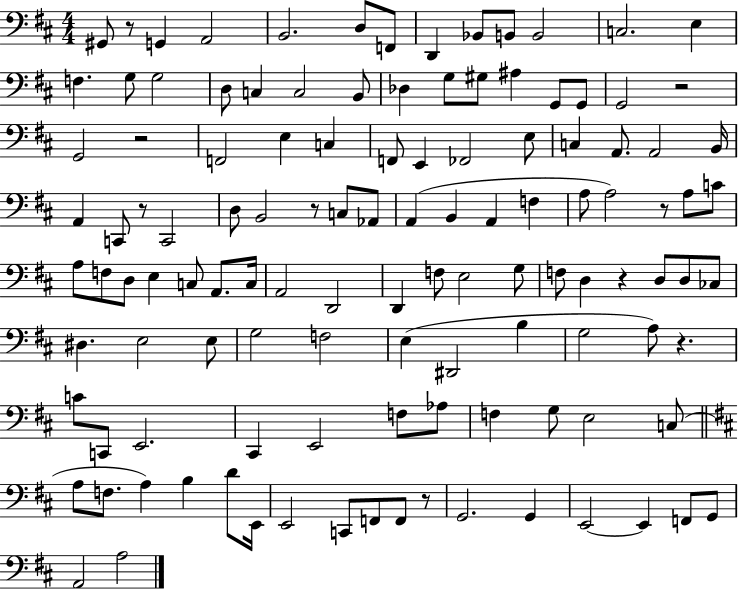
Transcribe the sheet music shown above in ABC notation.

X:1
T:
M:4/4
L:1/8
K:D clef=bass
^G,, z =G,,2 A,,4 | B,,6 D, =F,, | D,,2 _B,, =B,, =B,,4 | =C,6 E,2 |
=F,3 G, G,4 | D, =C,2 =C,4 B,, | _D,2 G, ^G, ^A,2 =G,, =G,, | G,,4 z4 |
G,,4 z4 | =F,,4 E,2 =C,2 | =F,, E,,2 _F,,4 E, | =C,2 A,,3/2 A,,4 B,,/2 |
A,,2 =C,, z =C,,4 | D, B,,4 z =C, _A,, | (A,,2 B,,2 A,,2 =F,2 | A, A,4) z A, =C |
A, =F, D, E,2 =C, A,,3/2 =C,/2 | A,,4 D,,4 | D,,2 =F, E,4 G, | =F, D,2 z2 D, D, _C, |
^D,3 E,4 E, | G,4 =F,4 | (E,2 ^D,,4 B,2 | G,4 A,) z3 |
=C =C,, E,,6 | C,,2 E,,4 =F, _A, | =F,2 G, E,4 (=C, ||
K:D clef=bass
A, =F,3/2 A,2) B,2 D E,,/2 | E,,4 =C,, =F,, =F,, z | G,,6 G,,2 | E,,4- E,,2 =F,, G,, |
A,,4 A,4 |]